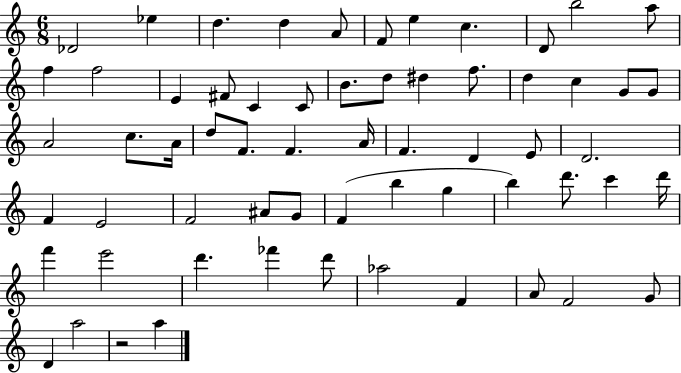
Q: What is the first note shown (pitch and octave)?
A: Db4